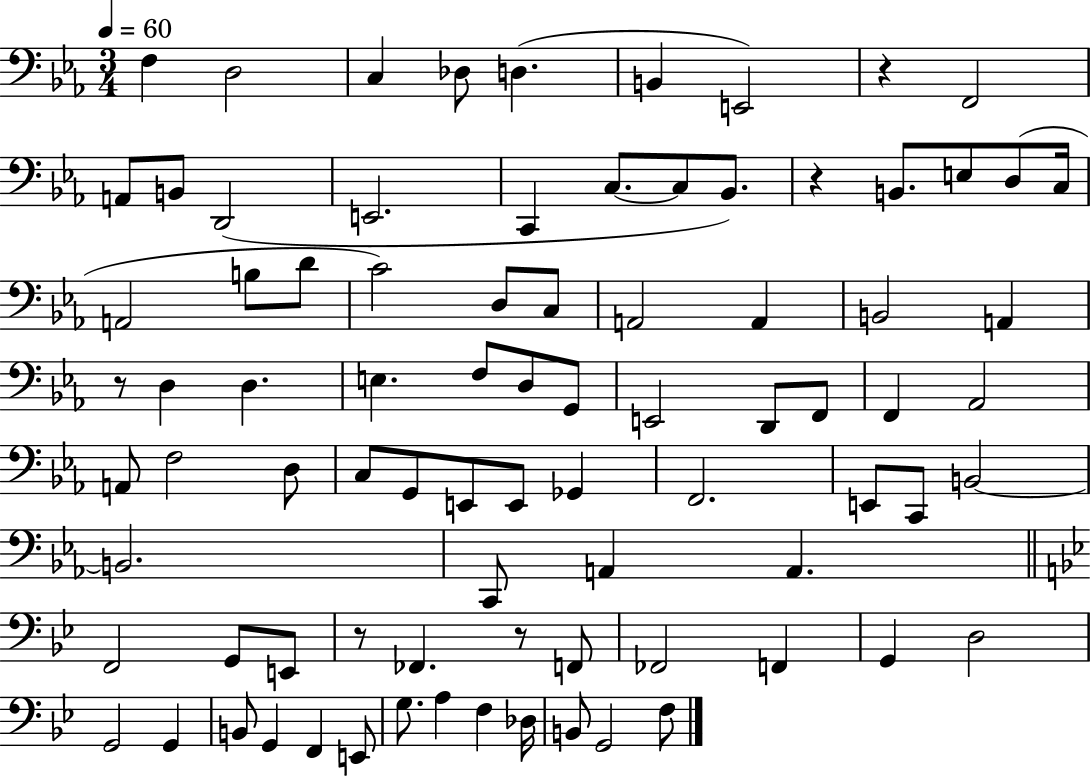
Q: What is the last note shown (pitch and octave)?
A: F3